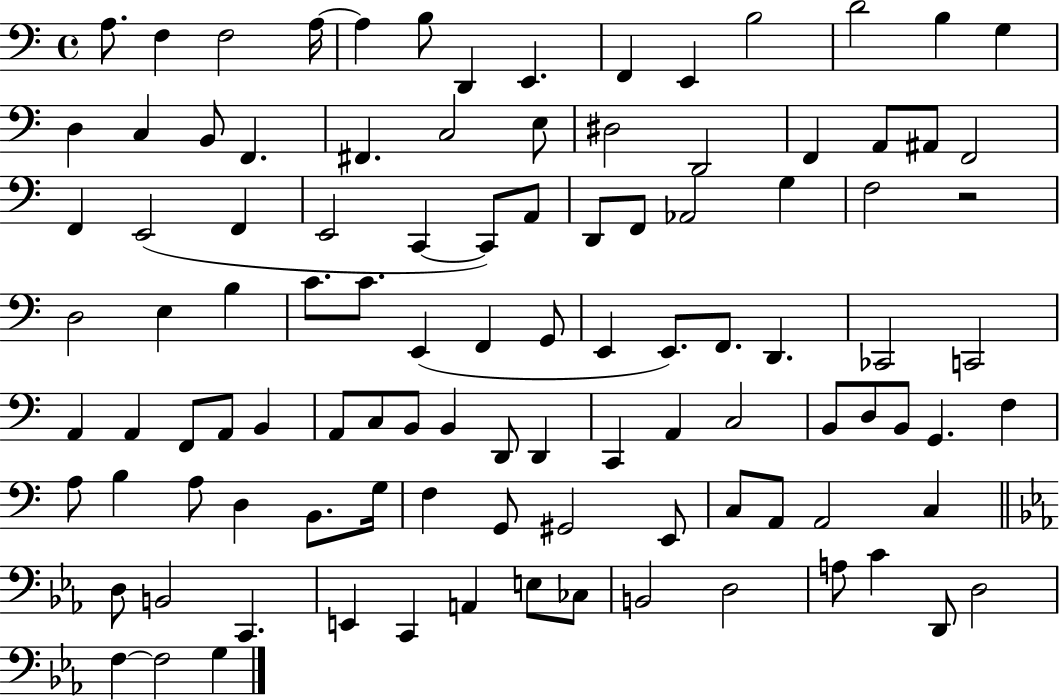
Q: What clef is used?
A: bass